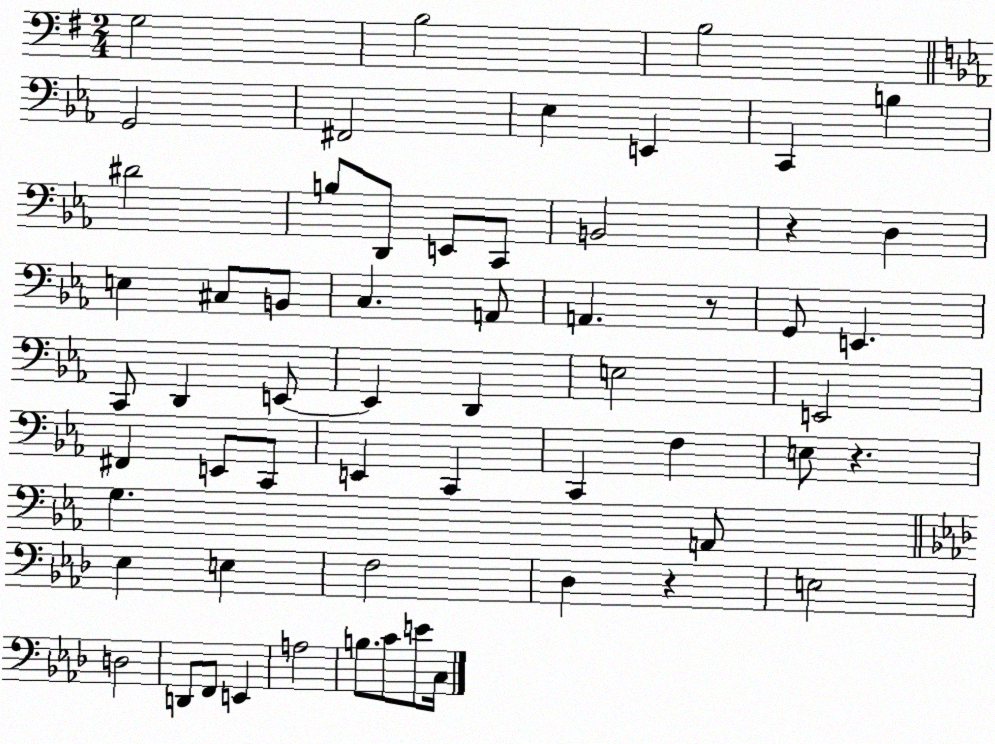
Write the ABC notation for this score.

X:1
T:
M:2/4
L:1/8
K:G clef=bass
G,4 | B,4 | B,4 ||
K:Cm clef=bass
G,,4 | ^F,,4 | E,2 =E,,2 | C,,2 =B,2 |
^D4 | =B, D,, =E,, C,, | =B,,4 | z2 D,2 |
=E,2 ^C, =B,, | C,3 =A,, | =A,,3 z | G,, =E,,3 |
C,, D,,2 =E,,- | =E,,2 D,,2 | =E,4 | =E,,4 |
^F,,2 =E,, C,, | =E,,2 C,,2 | C,,2 F,2 | =E, z3 |
G,3 =A,, ||
K:Ab clef=bass
E,2 =E,2 | F,4 | D,2 z2 | =E,4 |
=D,4 | =D,, F,, =E,,2 | =A,4 | =B,3/2 C =E C,/2 |]